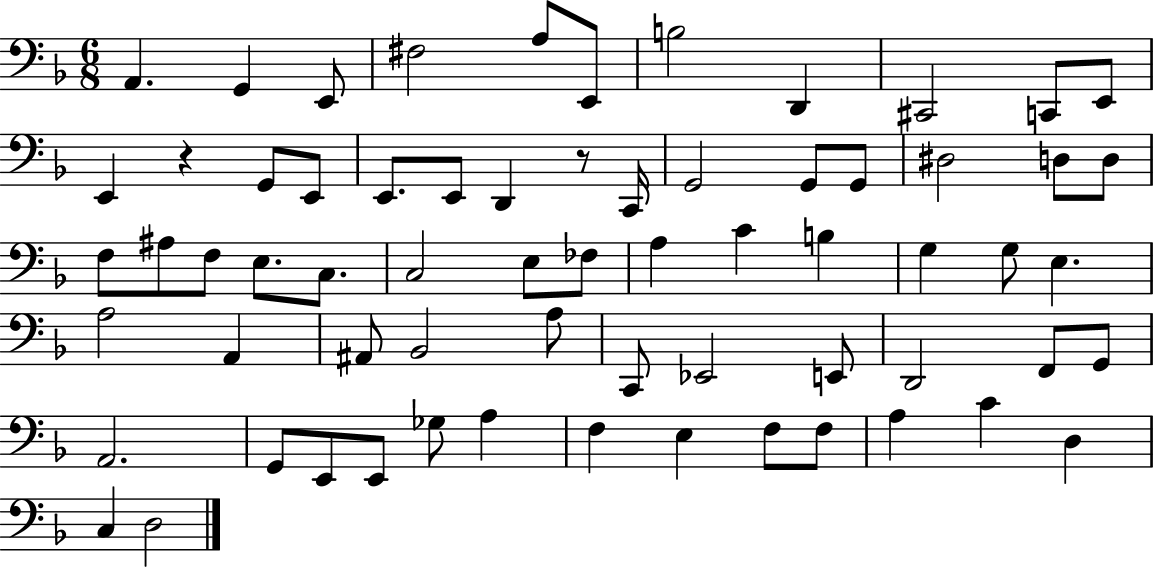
A2/q. G2/q E2/e F#3/h A3/e E2/e B3/h D2/q C#2/h C2/e E2/e E2/q R/q G2/e E2/e E2/e. E2/e D2/q R/e C2/s G2/h G2/e G2/e D#3/h D3/e D3/e F3/e A#3/e F3/e E3/e. C3/e. C3/h E3/e Fb3/e A3/q C4/q B3/q G3/q G3/e E3/q. A3/h A2/q A#2/e Bb2/h A3/e C2/e Eb2/h E2/e D2/h F2/e G2/e A2/h. G2/e E2/e E2/e Gb3/e A3/q F3/q E3/q F3/e F3/e A3/q C4/q D3/q C3/q D3/h